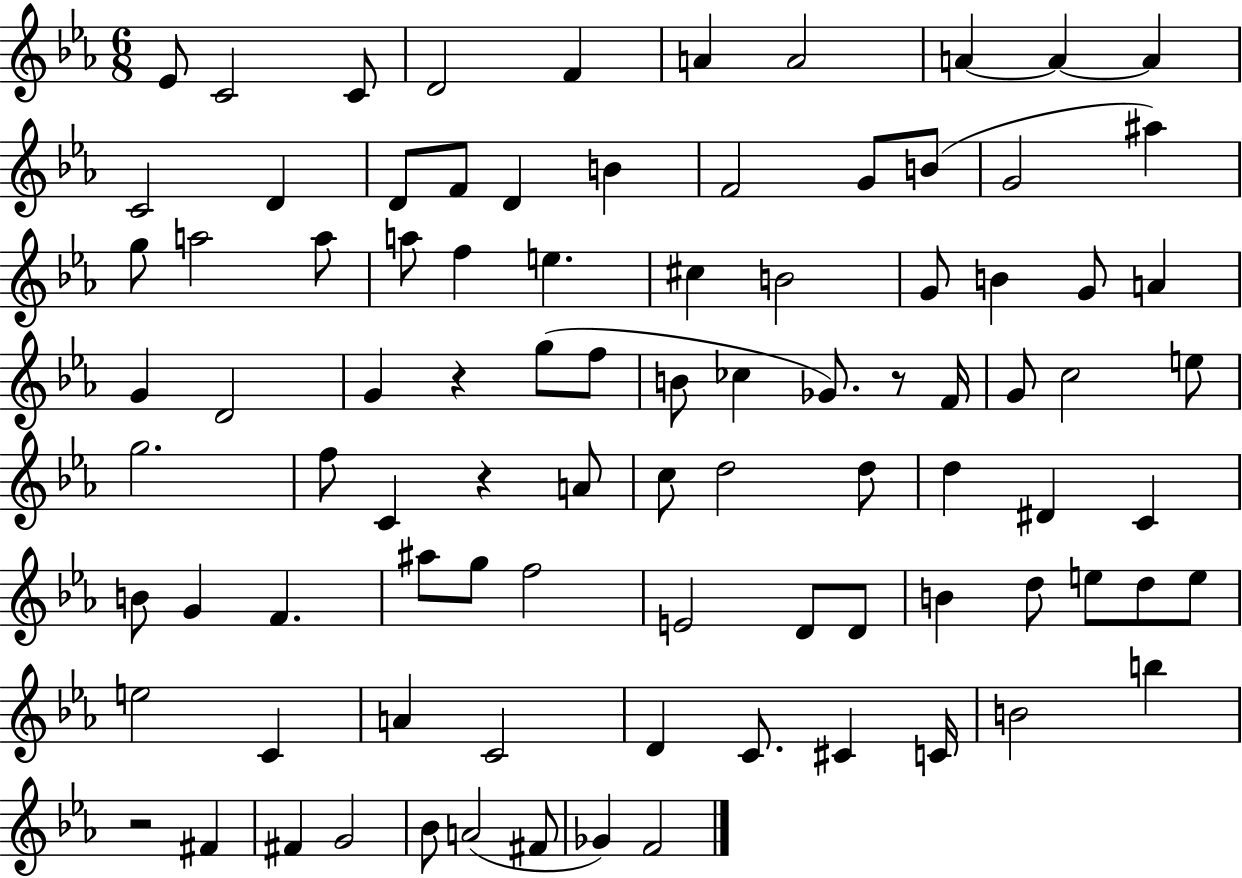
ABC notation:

X:1
T:
M:6/8
L:1/8
K:Eb
E C4 C | D4 F2 | =A2 =A4 | =A2- =A2- =A2 |
C4 D2 | D F D2 =B2 | F4 G (=B | G4 ^a2) |
g =a4 =a | =a f2 =e3 | ^c2 =B4 | G =B2 G =A2 |
G2 D4 | G2 z2 (g f | =B _c2 _G3/2) z F/2 | G c4 =e |
g6 | f C2 z2 =A | c d4 d | d2 ^D2 C2 |
=B G2 F3 | ^a g f4 | =E4 D D | =B2 d =e d =e |
=e4 C2 | =A2 C4 | D2 C3/2 ^C2 =C/2 | =B4 =b2 |
z4 ^F2 | ^F2 G4 | B (=A4 ^F | _G2) F4 |]